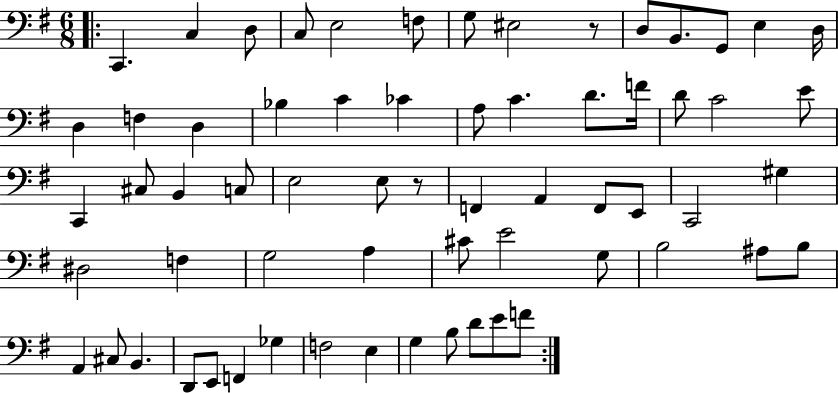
X:1
T:
M:6/8
L:1/8
K:G clef=bass
|: C,,3 C,2 D, | C, E,4 =F, | G, ^E,4 z | D, B,,3/2 G,, E,2 D,/2 |
D,2 =F,2 D,2 | _B,2 C2 _C2 | A, C3 D3/2 =F/2 | D C4 E |
C,,2 ^C, B,,2 =C, | E,4 E, z | =F,,2 A,,2 =F,, E,, | C,,4 ^G,2 |
^D,4 =F,2 | G,4 A,2 | ^C E4 G, | B,4 ^A, B, |
A,,2 ^C, B,,3 | D,, E,, =F,,2 _G,2 | =F,4 E,2 | G,2 B, D E =F :|